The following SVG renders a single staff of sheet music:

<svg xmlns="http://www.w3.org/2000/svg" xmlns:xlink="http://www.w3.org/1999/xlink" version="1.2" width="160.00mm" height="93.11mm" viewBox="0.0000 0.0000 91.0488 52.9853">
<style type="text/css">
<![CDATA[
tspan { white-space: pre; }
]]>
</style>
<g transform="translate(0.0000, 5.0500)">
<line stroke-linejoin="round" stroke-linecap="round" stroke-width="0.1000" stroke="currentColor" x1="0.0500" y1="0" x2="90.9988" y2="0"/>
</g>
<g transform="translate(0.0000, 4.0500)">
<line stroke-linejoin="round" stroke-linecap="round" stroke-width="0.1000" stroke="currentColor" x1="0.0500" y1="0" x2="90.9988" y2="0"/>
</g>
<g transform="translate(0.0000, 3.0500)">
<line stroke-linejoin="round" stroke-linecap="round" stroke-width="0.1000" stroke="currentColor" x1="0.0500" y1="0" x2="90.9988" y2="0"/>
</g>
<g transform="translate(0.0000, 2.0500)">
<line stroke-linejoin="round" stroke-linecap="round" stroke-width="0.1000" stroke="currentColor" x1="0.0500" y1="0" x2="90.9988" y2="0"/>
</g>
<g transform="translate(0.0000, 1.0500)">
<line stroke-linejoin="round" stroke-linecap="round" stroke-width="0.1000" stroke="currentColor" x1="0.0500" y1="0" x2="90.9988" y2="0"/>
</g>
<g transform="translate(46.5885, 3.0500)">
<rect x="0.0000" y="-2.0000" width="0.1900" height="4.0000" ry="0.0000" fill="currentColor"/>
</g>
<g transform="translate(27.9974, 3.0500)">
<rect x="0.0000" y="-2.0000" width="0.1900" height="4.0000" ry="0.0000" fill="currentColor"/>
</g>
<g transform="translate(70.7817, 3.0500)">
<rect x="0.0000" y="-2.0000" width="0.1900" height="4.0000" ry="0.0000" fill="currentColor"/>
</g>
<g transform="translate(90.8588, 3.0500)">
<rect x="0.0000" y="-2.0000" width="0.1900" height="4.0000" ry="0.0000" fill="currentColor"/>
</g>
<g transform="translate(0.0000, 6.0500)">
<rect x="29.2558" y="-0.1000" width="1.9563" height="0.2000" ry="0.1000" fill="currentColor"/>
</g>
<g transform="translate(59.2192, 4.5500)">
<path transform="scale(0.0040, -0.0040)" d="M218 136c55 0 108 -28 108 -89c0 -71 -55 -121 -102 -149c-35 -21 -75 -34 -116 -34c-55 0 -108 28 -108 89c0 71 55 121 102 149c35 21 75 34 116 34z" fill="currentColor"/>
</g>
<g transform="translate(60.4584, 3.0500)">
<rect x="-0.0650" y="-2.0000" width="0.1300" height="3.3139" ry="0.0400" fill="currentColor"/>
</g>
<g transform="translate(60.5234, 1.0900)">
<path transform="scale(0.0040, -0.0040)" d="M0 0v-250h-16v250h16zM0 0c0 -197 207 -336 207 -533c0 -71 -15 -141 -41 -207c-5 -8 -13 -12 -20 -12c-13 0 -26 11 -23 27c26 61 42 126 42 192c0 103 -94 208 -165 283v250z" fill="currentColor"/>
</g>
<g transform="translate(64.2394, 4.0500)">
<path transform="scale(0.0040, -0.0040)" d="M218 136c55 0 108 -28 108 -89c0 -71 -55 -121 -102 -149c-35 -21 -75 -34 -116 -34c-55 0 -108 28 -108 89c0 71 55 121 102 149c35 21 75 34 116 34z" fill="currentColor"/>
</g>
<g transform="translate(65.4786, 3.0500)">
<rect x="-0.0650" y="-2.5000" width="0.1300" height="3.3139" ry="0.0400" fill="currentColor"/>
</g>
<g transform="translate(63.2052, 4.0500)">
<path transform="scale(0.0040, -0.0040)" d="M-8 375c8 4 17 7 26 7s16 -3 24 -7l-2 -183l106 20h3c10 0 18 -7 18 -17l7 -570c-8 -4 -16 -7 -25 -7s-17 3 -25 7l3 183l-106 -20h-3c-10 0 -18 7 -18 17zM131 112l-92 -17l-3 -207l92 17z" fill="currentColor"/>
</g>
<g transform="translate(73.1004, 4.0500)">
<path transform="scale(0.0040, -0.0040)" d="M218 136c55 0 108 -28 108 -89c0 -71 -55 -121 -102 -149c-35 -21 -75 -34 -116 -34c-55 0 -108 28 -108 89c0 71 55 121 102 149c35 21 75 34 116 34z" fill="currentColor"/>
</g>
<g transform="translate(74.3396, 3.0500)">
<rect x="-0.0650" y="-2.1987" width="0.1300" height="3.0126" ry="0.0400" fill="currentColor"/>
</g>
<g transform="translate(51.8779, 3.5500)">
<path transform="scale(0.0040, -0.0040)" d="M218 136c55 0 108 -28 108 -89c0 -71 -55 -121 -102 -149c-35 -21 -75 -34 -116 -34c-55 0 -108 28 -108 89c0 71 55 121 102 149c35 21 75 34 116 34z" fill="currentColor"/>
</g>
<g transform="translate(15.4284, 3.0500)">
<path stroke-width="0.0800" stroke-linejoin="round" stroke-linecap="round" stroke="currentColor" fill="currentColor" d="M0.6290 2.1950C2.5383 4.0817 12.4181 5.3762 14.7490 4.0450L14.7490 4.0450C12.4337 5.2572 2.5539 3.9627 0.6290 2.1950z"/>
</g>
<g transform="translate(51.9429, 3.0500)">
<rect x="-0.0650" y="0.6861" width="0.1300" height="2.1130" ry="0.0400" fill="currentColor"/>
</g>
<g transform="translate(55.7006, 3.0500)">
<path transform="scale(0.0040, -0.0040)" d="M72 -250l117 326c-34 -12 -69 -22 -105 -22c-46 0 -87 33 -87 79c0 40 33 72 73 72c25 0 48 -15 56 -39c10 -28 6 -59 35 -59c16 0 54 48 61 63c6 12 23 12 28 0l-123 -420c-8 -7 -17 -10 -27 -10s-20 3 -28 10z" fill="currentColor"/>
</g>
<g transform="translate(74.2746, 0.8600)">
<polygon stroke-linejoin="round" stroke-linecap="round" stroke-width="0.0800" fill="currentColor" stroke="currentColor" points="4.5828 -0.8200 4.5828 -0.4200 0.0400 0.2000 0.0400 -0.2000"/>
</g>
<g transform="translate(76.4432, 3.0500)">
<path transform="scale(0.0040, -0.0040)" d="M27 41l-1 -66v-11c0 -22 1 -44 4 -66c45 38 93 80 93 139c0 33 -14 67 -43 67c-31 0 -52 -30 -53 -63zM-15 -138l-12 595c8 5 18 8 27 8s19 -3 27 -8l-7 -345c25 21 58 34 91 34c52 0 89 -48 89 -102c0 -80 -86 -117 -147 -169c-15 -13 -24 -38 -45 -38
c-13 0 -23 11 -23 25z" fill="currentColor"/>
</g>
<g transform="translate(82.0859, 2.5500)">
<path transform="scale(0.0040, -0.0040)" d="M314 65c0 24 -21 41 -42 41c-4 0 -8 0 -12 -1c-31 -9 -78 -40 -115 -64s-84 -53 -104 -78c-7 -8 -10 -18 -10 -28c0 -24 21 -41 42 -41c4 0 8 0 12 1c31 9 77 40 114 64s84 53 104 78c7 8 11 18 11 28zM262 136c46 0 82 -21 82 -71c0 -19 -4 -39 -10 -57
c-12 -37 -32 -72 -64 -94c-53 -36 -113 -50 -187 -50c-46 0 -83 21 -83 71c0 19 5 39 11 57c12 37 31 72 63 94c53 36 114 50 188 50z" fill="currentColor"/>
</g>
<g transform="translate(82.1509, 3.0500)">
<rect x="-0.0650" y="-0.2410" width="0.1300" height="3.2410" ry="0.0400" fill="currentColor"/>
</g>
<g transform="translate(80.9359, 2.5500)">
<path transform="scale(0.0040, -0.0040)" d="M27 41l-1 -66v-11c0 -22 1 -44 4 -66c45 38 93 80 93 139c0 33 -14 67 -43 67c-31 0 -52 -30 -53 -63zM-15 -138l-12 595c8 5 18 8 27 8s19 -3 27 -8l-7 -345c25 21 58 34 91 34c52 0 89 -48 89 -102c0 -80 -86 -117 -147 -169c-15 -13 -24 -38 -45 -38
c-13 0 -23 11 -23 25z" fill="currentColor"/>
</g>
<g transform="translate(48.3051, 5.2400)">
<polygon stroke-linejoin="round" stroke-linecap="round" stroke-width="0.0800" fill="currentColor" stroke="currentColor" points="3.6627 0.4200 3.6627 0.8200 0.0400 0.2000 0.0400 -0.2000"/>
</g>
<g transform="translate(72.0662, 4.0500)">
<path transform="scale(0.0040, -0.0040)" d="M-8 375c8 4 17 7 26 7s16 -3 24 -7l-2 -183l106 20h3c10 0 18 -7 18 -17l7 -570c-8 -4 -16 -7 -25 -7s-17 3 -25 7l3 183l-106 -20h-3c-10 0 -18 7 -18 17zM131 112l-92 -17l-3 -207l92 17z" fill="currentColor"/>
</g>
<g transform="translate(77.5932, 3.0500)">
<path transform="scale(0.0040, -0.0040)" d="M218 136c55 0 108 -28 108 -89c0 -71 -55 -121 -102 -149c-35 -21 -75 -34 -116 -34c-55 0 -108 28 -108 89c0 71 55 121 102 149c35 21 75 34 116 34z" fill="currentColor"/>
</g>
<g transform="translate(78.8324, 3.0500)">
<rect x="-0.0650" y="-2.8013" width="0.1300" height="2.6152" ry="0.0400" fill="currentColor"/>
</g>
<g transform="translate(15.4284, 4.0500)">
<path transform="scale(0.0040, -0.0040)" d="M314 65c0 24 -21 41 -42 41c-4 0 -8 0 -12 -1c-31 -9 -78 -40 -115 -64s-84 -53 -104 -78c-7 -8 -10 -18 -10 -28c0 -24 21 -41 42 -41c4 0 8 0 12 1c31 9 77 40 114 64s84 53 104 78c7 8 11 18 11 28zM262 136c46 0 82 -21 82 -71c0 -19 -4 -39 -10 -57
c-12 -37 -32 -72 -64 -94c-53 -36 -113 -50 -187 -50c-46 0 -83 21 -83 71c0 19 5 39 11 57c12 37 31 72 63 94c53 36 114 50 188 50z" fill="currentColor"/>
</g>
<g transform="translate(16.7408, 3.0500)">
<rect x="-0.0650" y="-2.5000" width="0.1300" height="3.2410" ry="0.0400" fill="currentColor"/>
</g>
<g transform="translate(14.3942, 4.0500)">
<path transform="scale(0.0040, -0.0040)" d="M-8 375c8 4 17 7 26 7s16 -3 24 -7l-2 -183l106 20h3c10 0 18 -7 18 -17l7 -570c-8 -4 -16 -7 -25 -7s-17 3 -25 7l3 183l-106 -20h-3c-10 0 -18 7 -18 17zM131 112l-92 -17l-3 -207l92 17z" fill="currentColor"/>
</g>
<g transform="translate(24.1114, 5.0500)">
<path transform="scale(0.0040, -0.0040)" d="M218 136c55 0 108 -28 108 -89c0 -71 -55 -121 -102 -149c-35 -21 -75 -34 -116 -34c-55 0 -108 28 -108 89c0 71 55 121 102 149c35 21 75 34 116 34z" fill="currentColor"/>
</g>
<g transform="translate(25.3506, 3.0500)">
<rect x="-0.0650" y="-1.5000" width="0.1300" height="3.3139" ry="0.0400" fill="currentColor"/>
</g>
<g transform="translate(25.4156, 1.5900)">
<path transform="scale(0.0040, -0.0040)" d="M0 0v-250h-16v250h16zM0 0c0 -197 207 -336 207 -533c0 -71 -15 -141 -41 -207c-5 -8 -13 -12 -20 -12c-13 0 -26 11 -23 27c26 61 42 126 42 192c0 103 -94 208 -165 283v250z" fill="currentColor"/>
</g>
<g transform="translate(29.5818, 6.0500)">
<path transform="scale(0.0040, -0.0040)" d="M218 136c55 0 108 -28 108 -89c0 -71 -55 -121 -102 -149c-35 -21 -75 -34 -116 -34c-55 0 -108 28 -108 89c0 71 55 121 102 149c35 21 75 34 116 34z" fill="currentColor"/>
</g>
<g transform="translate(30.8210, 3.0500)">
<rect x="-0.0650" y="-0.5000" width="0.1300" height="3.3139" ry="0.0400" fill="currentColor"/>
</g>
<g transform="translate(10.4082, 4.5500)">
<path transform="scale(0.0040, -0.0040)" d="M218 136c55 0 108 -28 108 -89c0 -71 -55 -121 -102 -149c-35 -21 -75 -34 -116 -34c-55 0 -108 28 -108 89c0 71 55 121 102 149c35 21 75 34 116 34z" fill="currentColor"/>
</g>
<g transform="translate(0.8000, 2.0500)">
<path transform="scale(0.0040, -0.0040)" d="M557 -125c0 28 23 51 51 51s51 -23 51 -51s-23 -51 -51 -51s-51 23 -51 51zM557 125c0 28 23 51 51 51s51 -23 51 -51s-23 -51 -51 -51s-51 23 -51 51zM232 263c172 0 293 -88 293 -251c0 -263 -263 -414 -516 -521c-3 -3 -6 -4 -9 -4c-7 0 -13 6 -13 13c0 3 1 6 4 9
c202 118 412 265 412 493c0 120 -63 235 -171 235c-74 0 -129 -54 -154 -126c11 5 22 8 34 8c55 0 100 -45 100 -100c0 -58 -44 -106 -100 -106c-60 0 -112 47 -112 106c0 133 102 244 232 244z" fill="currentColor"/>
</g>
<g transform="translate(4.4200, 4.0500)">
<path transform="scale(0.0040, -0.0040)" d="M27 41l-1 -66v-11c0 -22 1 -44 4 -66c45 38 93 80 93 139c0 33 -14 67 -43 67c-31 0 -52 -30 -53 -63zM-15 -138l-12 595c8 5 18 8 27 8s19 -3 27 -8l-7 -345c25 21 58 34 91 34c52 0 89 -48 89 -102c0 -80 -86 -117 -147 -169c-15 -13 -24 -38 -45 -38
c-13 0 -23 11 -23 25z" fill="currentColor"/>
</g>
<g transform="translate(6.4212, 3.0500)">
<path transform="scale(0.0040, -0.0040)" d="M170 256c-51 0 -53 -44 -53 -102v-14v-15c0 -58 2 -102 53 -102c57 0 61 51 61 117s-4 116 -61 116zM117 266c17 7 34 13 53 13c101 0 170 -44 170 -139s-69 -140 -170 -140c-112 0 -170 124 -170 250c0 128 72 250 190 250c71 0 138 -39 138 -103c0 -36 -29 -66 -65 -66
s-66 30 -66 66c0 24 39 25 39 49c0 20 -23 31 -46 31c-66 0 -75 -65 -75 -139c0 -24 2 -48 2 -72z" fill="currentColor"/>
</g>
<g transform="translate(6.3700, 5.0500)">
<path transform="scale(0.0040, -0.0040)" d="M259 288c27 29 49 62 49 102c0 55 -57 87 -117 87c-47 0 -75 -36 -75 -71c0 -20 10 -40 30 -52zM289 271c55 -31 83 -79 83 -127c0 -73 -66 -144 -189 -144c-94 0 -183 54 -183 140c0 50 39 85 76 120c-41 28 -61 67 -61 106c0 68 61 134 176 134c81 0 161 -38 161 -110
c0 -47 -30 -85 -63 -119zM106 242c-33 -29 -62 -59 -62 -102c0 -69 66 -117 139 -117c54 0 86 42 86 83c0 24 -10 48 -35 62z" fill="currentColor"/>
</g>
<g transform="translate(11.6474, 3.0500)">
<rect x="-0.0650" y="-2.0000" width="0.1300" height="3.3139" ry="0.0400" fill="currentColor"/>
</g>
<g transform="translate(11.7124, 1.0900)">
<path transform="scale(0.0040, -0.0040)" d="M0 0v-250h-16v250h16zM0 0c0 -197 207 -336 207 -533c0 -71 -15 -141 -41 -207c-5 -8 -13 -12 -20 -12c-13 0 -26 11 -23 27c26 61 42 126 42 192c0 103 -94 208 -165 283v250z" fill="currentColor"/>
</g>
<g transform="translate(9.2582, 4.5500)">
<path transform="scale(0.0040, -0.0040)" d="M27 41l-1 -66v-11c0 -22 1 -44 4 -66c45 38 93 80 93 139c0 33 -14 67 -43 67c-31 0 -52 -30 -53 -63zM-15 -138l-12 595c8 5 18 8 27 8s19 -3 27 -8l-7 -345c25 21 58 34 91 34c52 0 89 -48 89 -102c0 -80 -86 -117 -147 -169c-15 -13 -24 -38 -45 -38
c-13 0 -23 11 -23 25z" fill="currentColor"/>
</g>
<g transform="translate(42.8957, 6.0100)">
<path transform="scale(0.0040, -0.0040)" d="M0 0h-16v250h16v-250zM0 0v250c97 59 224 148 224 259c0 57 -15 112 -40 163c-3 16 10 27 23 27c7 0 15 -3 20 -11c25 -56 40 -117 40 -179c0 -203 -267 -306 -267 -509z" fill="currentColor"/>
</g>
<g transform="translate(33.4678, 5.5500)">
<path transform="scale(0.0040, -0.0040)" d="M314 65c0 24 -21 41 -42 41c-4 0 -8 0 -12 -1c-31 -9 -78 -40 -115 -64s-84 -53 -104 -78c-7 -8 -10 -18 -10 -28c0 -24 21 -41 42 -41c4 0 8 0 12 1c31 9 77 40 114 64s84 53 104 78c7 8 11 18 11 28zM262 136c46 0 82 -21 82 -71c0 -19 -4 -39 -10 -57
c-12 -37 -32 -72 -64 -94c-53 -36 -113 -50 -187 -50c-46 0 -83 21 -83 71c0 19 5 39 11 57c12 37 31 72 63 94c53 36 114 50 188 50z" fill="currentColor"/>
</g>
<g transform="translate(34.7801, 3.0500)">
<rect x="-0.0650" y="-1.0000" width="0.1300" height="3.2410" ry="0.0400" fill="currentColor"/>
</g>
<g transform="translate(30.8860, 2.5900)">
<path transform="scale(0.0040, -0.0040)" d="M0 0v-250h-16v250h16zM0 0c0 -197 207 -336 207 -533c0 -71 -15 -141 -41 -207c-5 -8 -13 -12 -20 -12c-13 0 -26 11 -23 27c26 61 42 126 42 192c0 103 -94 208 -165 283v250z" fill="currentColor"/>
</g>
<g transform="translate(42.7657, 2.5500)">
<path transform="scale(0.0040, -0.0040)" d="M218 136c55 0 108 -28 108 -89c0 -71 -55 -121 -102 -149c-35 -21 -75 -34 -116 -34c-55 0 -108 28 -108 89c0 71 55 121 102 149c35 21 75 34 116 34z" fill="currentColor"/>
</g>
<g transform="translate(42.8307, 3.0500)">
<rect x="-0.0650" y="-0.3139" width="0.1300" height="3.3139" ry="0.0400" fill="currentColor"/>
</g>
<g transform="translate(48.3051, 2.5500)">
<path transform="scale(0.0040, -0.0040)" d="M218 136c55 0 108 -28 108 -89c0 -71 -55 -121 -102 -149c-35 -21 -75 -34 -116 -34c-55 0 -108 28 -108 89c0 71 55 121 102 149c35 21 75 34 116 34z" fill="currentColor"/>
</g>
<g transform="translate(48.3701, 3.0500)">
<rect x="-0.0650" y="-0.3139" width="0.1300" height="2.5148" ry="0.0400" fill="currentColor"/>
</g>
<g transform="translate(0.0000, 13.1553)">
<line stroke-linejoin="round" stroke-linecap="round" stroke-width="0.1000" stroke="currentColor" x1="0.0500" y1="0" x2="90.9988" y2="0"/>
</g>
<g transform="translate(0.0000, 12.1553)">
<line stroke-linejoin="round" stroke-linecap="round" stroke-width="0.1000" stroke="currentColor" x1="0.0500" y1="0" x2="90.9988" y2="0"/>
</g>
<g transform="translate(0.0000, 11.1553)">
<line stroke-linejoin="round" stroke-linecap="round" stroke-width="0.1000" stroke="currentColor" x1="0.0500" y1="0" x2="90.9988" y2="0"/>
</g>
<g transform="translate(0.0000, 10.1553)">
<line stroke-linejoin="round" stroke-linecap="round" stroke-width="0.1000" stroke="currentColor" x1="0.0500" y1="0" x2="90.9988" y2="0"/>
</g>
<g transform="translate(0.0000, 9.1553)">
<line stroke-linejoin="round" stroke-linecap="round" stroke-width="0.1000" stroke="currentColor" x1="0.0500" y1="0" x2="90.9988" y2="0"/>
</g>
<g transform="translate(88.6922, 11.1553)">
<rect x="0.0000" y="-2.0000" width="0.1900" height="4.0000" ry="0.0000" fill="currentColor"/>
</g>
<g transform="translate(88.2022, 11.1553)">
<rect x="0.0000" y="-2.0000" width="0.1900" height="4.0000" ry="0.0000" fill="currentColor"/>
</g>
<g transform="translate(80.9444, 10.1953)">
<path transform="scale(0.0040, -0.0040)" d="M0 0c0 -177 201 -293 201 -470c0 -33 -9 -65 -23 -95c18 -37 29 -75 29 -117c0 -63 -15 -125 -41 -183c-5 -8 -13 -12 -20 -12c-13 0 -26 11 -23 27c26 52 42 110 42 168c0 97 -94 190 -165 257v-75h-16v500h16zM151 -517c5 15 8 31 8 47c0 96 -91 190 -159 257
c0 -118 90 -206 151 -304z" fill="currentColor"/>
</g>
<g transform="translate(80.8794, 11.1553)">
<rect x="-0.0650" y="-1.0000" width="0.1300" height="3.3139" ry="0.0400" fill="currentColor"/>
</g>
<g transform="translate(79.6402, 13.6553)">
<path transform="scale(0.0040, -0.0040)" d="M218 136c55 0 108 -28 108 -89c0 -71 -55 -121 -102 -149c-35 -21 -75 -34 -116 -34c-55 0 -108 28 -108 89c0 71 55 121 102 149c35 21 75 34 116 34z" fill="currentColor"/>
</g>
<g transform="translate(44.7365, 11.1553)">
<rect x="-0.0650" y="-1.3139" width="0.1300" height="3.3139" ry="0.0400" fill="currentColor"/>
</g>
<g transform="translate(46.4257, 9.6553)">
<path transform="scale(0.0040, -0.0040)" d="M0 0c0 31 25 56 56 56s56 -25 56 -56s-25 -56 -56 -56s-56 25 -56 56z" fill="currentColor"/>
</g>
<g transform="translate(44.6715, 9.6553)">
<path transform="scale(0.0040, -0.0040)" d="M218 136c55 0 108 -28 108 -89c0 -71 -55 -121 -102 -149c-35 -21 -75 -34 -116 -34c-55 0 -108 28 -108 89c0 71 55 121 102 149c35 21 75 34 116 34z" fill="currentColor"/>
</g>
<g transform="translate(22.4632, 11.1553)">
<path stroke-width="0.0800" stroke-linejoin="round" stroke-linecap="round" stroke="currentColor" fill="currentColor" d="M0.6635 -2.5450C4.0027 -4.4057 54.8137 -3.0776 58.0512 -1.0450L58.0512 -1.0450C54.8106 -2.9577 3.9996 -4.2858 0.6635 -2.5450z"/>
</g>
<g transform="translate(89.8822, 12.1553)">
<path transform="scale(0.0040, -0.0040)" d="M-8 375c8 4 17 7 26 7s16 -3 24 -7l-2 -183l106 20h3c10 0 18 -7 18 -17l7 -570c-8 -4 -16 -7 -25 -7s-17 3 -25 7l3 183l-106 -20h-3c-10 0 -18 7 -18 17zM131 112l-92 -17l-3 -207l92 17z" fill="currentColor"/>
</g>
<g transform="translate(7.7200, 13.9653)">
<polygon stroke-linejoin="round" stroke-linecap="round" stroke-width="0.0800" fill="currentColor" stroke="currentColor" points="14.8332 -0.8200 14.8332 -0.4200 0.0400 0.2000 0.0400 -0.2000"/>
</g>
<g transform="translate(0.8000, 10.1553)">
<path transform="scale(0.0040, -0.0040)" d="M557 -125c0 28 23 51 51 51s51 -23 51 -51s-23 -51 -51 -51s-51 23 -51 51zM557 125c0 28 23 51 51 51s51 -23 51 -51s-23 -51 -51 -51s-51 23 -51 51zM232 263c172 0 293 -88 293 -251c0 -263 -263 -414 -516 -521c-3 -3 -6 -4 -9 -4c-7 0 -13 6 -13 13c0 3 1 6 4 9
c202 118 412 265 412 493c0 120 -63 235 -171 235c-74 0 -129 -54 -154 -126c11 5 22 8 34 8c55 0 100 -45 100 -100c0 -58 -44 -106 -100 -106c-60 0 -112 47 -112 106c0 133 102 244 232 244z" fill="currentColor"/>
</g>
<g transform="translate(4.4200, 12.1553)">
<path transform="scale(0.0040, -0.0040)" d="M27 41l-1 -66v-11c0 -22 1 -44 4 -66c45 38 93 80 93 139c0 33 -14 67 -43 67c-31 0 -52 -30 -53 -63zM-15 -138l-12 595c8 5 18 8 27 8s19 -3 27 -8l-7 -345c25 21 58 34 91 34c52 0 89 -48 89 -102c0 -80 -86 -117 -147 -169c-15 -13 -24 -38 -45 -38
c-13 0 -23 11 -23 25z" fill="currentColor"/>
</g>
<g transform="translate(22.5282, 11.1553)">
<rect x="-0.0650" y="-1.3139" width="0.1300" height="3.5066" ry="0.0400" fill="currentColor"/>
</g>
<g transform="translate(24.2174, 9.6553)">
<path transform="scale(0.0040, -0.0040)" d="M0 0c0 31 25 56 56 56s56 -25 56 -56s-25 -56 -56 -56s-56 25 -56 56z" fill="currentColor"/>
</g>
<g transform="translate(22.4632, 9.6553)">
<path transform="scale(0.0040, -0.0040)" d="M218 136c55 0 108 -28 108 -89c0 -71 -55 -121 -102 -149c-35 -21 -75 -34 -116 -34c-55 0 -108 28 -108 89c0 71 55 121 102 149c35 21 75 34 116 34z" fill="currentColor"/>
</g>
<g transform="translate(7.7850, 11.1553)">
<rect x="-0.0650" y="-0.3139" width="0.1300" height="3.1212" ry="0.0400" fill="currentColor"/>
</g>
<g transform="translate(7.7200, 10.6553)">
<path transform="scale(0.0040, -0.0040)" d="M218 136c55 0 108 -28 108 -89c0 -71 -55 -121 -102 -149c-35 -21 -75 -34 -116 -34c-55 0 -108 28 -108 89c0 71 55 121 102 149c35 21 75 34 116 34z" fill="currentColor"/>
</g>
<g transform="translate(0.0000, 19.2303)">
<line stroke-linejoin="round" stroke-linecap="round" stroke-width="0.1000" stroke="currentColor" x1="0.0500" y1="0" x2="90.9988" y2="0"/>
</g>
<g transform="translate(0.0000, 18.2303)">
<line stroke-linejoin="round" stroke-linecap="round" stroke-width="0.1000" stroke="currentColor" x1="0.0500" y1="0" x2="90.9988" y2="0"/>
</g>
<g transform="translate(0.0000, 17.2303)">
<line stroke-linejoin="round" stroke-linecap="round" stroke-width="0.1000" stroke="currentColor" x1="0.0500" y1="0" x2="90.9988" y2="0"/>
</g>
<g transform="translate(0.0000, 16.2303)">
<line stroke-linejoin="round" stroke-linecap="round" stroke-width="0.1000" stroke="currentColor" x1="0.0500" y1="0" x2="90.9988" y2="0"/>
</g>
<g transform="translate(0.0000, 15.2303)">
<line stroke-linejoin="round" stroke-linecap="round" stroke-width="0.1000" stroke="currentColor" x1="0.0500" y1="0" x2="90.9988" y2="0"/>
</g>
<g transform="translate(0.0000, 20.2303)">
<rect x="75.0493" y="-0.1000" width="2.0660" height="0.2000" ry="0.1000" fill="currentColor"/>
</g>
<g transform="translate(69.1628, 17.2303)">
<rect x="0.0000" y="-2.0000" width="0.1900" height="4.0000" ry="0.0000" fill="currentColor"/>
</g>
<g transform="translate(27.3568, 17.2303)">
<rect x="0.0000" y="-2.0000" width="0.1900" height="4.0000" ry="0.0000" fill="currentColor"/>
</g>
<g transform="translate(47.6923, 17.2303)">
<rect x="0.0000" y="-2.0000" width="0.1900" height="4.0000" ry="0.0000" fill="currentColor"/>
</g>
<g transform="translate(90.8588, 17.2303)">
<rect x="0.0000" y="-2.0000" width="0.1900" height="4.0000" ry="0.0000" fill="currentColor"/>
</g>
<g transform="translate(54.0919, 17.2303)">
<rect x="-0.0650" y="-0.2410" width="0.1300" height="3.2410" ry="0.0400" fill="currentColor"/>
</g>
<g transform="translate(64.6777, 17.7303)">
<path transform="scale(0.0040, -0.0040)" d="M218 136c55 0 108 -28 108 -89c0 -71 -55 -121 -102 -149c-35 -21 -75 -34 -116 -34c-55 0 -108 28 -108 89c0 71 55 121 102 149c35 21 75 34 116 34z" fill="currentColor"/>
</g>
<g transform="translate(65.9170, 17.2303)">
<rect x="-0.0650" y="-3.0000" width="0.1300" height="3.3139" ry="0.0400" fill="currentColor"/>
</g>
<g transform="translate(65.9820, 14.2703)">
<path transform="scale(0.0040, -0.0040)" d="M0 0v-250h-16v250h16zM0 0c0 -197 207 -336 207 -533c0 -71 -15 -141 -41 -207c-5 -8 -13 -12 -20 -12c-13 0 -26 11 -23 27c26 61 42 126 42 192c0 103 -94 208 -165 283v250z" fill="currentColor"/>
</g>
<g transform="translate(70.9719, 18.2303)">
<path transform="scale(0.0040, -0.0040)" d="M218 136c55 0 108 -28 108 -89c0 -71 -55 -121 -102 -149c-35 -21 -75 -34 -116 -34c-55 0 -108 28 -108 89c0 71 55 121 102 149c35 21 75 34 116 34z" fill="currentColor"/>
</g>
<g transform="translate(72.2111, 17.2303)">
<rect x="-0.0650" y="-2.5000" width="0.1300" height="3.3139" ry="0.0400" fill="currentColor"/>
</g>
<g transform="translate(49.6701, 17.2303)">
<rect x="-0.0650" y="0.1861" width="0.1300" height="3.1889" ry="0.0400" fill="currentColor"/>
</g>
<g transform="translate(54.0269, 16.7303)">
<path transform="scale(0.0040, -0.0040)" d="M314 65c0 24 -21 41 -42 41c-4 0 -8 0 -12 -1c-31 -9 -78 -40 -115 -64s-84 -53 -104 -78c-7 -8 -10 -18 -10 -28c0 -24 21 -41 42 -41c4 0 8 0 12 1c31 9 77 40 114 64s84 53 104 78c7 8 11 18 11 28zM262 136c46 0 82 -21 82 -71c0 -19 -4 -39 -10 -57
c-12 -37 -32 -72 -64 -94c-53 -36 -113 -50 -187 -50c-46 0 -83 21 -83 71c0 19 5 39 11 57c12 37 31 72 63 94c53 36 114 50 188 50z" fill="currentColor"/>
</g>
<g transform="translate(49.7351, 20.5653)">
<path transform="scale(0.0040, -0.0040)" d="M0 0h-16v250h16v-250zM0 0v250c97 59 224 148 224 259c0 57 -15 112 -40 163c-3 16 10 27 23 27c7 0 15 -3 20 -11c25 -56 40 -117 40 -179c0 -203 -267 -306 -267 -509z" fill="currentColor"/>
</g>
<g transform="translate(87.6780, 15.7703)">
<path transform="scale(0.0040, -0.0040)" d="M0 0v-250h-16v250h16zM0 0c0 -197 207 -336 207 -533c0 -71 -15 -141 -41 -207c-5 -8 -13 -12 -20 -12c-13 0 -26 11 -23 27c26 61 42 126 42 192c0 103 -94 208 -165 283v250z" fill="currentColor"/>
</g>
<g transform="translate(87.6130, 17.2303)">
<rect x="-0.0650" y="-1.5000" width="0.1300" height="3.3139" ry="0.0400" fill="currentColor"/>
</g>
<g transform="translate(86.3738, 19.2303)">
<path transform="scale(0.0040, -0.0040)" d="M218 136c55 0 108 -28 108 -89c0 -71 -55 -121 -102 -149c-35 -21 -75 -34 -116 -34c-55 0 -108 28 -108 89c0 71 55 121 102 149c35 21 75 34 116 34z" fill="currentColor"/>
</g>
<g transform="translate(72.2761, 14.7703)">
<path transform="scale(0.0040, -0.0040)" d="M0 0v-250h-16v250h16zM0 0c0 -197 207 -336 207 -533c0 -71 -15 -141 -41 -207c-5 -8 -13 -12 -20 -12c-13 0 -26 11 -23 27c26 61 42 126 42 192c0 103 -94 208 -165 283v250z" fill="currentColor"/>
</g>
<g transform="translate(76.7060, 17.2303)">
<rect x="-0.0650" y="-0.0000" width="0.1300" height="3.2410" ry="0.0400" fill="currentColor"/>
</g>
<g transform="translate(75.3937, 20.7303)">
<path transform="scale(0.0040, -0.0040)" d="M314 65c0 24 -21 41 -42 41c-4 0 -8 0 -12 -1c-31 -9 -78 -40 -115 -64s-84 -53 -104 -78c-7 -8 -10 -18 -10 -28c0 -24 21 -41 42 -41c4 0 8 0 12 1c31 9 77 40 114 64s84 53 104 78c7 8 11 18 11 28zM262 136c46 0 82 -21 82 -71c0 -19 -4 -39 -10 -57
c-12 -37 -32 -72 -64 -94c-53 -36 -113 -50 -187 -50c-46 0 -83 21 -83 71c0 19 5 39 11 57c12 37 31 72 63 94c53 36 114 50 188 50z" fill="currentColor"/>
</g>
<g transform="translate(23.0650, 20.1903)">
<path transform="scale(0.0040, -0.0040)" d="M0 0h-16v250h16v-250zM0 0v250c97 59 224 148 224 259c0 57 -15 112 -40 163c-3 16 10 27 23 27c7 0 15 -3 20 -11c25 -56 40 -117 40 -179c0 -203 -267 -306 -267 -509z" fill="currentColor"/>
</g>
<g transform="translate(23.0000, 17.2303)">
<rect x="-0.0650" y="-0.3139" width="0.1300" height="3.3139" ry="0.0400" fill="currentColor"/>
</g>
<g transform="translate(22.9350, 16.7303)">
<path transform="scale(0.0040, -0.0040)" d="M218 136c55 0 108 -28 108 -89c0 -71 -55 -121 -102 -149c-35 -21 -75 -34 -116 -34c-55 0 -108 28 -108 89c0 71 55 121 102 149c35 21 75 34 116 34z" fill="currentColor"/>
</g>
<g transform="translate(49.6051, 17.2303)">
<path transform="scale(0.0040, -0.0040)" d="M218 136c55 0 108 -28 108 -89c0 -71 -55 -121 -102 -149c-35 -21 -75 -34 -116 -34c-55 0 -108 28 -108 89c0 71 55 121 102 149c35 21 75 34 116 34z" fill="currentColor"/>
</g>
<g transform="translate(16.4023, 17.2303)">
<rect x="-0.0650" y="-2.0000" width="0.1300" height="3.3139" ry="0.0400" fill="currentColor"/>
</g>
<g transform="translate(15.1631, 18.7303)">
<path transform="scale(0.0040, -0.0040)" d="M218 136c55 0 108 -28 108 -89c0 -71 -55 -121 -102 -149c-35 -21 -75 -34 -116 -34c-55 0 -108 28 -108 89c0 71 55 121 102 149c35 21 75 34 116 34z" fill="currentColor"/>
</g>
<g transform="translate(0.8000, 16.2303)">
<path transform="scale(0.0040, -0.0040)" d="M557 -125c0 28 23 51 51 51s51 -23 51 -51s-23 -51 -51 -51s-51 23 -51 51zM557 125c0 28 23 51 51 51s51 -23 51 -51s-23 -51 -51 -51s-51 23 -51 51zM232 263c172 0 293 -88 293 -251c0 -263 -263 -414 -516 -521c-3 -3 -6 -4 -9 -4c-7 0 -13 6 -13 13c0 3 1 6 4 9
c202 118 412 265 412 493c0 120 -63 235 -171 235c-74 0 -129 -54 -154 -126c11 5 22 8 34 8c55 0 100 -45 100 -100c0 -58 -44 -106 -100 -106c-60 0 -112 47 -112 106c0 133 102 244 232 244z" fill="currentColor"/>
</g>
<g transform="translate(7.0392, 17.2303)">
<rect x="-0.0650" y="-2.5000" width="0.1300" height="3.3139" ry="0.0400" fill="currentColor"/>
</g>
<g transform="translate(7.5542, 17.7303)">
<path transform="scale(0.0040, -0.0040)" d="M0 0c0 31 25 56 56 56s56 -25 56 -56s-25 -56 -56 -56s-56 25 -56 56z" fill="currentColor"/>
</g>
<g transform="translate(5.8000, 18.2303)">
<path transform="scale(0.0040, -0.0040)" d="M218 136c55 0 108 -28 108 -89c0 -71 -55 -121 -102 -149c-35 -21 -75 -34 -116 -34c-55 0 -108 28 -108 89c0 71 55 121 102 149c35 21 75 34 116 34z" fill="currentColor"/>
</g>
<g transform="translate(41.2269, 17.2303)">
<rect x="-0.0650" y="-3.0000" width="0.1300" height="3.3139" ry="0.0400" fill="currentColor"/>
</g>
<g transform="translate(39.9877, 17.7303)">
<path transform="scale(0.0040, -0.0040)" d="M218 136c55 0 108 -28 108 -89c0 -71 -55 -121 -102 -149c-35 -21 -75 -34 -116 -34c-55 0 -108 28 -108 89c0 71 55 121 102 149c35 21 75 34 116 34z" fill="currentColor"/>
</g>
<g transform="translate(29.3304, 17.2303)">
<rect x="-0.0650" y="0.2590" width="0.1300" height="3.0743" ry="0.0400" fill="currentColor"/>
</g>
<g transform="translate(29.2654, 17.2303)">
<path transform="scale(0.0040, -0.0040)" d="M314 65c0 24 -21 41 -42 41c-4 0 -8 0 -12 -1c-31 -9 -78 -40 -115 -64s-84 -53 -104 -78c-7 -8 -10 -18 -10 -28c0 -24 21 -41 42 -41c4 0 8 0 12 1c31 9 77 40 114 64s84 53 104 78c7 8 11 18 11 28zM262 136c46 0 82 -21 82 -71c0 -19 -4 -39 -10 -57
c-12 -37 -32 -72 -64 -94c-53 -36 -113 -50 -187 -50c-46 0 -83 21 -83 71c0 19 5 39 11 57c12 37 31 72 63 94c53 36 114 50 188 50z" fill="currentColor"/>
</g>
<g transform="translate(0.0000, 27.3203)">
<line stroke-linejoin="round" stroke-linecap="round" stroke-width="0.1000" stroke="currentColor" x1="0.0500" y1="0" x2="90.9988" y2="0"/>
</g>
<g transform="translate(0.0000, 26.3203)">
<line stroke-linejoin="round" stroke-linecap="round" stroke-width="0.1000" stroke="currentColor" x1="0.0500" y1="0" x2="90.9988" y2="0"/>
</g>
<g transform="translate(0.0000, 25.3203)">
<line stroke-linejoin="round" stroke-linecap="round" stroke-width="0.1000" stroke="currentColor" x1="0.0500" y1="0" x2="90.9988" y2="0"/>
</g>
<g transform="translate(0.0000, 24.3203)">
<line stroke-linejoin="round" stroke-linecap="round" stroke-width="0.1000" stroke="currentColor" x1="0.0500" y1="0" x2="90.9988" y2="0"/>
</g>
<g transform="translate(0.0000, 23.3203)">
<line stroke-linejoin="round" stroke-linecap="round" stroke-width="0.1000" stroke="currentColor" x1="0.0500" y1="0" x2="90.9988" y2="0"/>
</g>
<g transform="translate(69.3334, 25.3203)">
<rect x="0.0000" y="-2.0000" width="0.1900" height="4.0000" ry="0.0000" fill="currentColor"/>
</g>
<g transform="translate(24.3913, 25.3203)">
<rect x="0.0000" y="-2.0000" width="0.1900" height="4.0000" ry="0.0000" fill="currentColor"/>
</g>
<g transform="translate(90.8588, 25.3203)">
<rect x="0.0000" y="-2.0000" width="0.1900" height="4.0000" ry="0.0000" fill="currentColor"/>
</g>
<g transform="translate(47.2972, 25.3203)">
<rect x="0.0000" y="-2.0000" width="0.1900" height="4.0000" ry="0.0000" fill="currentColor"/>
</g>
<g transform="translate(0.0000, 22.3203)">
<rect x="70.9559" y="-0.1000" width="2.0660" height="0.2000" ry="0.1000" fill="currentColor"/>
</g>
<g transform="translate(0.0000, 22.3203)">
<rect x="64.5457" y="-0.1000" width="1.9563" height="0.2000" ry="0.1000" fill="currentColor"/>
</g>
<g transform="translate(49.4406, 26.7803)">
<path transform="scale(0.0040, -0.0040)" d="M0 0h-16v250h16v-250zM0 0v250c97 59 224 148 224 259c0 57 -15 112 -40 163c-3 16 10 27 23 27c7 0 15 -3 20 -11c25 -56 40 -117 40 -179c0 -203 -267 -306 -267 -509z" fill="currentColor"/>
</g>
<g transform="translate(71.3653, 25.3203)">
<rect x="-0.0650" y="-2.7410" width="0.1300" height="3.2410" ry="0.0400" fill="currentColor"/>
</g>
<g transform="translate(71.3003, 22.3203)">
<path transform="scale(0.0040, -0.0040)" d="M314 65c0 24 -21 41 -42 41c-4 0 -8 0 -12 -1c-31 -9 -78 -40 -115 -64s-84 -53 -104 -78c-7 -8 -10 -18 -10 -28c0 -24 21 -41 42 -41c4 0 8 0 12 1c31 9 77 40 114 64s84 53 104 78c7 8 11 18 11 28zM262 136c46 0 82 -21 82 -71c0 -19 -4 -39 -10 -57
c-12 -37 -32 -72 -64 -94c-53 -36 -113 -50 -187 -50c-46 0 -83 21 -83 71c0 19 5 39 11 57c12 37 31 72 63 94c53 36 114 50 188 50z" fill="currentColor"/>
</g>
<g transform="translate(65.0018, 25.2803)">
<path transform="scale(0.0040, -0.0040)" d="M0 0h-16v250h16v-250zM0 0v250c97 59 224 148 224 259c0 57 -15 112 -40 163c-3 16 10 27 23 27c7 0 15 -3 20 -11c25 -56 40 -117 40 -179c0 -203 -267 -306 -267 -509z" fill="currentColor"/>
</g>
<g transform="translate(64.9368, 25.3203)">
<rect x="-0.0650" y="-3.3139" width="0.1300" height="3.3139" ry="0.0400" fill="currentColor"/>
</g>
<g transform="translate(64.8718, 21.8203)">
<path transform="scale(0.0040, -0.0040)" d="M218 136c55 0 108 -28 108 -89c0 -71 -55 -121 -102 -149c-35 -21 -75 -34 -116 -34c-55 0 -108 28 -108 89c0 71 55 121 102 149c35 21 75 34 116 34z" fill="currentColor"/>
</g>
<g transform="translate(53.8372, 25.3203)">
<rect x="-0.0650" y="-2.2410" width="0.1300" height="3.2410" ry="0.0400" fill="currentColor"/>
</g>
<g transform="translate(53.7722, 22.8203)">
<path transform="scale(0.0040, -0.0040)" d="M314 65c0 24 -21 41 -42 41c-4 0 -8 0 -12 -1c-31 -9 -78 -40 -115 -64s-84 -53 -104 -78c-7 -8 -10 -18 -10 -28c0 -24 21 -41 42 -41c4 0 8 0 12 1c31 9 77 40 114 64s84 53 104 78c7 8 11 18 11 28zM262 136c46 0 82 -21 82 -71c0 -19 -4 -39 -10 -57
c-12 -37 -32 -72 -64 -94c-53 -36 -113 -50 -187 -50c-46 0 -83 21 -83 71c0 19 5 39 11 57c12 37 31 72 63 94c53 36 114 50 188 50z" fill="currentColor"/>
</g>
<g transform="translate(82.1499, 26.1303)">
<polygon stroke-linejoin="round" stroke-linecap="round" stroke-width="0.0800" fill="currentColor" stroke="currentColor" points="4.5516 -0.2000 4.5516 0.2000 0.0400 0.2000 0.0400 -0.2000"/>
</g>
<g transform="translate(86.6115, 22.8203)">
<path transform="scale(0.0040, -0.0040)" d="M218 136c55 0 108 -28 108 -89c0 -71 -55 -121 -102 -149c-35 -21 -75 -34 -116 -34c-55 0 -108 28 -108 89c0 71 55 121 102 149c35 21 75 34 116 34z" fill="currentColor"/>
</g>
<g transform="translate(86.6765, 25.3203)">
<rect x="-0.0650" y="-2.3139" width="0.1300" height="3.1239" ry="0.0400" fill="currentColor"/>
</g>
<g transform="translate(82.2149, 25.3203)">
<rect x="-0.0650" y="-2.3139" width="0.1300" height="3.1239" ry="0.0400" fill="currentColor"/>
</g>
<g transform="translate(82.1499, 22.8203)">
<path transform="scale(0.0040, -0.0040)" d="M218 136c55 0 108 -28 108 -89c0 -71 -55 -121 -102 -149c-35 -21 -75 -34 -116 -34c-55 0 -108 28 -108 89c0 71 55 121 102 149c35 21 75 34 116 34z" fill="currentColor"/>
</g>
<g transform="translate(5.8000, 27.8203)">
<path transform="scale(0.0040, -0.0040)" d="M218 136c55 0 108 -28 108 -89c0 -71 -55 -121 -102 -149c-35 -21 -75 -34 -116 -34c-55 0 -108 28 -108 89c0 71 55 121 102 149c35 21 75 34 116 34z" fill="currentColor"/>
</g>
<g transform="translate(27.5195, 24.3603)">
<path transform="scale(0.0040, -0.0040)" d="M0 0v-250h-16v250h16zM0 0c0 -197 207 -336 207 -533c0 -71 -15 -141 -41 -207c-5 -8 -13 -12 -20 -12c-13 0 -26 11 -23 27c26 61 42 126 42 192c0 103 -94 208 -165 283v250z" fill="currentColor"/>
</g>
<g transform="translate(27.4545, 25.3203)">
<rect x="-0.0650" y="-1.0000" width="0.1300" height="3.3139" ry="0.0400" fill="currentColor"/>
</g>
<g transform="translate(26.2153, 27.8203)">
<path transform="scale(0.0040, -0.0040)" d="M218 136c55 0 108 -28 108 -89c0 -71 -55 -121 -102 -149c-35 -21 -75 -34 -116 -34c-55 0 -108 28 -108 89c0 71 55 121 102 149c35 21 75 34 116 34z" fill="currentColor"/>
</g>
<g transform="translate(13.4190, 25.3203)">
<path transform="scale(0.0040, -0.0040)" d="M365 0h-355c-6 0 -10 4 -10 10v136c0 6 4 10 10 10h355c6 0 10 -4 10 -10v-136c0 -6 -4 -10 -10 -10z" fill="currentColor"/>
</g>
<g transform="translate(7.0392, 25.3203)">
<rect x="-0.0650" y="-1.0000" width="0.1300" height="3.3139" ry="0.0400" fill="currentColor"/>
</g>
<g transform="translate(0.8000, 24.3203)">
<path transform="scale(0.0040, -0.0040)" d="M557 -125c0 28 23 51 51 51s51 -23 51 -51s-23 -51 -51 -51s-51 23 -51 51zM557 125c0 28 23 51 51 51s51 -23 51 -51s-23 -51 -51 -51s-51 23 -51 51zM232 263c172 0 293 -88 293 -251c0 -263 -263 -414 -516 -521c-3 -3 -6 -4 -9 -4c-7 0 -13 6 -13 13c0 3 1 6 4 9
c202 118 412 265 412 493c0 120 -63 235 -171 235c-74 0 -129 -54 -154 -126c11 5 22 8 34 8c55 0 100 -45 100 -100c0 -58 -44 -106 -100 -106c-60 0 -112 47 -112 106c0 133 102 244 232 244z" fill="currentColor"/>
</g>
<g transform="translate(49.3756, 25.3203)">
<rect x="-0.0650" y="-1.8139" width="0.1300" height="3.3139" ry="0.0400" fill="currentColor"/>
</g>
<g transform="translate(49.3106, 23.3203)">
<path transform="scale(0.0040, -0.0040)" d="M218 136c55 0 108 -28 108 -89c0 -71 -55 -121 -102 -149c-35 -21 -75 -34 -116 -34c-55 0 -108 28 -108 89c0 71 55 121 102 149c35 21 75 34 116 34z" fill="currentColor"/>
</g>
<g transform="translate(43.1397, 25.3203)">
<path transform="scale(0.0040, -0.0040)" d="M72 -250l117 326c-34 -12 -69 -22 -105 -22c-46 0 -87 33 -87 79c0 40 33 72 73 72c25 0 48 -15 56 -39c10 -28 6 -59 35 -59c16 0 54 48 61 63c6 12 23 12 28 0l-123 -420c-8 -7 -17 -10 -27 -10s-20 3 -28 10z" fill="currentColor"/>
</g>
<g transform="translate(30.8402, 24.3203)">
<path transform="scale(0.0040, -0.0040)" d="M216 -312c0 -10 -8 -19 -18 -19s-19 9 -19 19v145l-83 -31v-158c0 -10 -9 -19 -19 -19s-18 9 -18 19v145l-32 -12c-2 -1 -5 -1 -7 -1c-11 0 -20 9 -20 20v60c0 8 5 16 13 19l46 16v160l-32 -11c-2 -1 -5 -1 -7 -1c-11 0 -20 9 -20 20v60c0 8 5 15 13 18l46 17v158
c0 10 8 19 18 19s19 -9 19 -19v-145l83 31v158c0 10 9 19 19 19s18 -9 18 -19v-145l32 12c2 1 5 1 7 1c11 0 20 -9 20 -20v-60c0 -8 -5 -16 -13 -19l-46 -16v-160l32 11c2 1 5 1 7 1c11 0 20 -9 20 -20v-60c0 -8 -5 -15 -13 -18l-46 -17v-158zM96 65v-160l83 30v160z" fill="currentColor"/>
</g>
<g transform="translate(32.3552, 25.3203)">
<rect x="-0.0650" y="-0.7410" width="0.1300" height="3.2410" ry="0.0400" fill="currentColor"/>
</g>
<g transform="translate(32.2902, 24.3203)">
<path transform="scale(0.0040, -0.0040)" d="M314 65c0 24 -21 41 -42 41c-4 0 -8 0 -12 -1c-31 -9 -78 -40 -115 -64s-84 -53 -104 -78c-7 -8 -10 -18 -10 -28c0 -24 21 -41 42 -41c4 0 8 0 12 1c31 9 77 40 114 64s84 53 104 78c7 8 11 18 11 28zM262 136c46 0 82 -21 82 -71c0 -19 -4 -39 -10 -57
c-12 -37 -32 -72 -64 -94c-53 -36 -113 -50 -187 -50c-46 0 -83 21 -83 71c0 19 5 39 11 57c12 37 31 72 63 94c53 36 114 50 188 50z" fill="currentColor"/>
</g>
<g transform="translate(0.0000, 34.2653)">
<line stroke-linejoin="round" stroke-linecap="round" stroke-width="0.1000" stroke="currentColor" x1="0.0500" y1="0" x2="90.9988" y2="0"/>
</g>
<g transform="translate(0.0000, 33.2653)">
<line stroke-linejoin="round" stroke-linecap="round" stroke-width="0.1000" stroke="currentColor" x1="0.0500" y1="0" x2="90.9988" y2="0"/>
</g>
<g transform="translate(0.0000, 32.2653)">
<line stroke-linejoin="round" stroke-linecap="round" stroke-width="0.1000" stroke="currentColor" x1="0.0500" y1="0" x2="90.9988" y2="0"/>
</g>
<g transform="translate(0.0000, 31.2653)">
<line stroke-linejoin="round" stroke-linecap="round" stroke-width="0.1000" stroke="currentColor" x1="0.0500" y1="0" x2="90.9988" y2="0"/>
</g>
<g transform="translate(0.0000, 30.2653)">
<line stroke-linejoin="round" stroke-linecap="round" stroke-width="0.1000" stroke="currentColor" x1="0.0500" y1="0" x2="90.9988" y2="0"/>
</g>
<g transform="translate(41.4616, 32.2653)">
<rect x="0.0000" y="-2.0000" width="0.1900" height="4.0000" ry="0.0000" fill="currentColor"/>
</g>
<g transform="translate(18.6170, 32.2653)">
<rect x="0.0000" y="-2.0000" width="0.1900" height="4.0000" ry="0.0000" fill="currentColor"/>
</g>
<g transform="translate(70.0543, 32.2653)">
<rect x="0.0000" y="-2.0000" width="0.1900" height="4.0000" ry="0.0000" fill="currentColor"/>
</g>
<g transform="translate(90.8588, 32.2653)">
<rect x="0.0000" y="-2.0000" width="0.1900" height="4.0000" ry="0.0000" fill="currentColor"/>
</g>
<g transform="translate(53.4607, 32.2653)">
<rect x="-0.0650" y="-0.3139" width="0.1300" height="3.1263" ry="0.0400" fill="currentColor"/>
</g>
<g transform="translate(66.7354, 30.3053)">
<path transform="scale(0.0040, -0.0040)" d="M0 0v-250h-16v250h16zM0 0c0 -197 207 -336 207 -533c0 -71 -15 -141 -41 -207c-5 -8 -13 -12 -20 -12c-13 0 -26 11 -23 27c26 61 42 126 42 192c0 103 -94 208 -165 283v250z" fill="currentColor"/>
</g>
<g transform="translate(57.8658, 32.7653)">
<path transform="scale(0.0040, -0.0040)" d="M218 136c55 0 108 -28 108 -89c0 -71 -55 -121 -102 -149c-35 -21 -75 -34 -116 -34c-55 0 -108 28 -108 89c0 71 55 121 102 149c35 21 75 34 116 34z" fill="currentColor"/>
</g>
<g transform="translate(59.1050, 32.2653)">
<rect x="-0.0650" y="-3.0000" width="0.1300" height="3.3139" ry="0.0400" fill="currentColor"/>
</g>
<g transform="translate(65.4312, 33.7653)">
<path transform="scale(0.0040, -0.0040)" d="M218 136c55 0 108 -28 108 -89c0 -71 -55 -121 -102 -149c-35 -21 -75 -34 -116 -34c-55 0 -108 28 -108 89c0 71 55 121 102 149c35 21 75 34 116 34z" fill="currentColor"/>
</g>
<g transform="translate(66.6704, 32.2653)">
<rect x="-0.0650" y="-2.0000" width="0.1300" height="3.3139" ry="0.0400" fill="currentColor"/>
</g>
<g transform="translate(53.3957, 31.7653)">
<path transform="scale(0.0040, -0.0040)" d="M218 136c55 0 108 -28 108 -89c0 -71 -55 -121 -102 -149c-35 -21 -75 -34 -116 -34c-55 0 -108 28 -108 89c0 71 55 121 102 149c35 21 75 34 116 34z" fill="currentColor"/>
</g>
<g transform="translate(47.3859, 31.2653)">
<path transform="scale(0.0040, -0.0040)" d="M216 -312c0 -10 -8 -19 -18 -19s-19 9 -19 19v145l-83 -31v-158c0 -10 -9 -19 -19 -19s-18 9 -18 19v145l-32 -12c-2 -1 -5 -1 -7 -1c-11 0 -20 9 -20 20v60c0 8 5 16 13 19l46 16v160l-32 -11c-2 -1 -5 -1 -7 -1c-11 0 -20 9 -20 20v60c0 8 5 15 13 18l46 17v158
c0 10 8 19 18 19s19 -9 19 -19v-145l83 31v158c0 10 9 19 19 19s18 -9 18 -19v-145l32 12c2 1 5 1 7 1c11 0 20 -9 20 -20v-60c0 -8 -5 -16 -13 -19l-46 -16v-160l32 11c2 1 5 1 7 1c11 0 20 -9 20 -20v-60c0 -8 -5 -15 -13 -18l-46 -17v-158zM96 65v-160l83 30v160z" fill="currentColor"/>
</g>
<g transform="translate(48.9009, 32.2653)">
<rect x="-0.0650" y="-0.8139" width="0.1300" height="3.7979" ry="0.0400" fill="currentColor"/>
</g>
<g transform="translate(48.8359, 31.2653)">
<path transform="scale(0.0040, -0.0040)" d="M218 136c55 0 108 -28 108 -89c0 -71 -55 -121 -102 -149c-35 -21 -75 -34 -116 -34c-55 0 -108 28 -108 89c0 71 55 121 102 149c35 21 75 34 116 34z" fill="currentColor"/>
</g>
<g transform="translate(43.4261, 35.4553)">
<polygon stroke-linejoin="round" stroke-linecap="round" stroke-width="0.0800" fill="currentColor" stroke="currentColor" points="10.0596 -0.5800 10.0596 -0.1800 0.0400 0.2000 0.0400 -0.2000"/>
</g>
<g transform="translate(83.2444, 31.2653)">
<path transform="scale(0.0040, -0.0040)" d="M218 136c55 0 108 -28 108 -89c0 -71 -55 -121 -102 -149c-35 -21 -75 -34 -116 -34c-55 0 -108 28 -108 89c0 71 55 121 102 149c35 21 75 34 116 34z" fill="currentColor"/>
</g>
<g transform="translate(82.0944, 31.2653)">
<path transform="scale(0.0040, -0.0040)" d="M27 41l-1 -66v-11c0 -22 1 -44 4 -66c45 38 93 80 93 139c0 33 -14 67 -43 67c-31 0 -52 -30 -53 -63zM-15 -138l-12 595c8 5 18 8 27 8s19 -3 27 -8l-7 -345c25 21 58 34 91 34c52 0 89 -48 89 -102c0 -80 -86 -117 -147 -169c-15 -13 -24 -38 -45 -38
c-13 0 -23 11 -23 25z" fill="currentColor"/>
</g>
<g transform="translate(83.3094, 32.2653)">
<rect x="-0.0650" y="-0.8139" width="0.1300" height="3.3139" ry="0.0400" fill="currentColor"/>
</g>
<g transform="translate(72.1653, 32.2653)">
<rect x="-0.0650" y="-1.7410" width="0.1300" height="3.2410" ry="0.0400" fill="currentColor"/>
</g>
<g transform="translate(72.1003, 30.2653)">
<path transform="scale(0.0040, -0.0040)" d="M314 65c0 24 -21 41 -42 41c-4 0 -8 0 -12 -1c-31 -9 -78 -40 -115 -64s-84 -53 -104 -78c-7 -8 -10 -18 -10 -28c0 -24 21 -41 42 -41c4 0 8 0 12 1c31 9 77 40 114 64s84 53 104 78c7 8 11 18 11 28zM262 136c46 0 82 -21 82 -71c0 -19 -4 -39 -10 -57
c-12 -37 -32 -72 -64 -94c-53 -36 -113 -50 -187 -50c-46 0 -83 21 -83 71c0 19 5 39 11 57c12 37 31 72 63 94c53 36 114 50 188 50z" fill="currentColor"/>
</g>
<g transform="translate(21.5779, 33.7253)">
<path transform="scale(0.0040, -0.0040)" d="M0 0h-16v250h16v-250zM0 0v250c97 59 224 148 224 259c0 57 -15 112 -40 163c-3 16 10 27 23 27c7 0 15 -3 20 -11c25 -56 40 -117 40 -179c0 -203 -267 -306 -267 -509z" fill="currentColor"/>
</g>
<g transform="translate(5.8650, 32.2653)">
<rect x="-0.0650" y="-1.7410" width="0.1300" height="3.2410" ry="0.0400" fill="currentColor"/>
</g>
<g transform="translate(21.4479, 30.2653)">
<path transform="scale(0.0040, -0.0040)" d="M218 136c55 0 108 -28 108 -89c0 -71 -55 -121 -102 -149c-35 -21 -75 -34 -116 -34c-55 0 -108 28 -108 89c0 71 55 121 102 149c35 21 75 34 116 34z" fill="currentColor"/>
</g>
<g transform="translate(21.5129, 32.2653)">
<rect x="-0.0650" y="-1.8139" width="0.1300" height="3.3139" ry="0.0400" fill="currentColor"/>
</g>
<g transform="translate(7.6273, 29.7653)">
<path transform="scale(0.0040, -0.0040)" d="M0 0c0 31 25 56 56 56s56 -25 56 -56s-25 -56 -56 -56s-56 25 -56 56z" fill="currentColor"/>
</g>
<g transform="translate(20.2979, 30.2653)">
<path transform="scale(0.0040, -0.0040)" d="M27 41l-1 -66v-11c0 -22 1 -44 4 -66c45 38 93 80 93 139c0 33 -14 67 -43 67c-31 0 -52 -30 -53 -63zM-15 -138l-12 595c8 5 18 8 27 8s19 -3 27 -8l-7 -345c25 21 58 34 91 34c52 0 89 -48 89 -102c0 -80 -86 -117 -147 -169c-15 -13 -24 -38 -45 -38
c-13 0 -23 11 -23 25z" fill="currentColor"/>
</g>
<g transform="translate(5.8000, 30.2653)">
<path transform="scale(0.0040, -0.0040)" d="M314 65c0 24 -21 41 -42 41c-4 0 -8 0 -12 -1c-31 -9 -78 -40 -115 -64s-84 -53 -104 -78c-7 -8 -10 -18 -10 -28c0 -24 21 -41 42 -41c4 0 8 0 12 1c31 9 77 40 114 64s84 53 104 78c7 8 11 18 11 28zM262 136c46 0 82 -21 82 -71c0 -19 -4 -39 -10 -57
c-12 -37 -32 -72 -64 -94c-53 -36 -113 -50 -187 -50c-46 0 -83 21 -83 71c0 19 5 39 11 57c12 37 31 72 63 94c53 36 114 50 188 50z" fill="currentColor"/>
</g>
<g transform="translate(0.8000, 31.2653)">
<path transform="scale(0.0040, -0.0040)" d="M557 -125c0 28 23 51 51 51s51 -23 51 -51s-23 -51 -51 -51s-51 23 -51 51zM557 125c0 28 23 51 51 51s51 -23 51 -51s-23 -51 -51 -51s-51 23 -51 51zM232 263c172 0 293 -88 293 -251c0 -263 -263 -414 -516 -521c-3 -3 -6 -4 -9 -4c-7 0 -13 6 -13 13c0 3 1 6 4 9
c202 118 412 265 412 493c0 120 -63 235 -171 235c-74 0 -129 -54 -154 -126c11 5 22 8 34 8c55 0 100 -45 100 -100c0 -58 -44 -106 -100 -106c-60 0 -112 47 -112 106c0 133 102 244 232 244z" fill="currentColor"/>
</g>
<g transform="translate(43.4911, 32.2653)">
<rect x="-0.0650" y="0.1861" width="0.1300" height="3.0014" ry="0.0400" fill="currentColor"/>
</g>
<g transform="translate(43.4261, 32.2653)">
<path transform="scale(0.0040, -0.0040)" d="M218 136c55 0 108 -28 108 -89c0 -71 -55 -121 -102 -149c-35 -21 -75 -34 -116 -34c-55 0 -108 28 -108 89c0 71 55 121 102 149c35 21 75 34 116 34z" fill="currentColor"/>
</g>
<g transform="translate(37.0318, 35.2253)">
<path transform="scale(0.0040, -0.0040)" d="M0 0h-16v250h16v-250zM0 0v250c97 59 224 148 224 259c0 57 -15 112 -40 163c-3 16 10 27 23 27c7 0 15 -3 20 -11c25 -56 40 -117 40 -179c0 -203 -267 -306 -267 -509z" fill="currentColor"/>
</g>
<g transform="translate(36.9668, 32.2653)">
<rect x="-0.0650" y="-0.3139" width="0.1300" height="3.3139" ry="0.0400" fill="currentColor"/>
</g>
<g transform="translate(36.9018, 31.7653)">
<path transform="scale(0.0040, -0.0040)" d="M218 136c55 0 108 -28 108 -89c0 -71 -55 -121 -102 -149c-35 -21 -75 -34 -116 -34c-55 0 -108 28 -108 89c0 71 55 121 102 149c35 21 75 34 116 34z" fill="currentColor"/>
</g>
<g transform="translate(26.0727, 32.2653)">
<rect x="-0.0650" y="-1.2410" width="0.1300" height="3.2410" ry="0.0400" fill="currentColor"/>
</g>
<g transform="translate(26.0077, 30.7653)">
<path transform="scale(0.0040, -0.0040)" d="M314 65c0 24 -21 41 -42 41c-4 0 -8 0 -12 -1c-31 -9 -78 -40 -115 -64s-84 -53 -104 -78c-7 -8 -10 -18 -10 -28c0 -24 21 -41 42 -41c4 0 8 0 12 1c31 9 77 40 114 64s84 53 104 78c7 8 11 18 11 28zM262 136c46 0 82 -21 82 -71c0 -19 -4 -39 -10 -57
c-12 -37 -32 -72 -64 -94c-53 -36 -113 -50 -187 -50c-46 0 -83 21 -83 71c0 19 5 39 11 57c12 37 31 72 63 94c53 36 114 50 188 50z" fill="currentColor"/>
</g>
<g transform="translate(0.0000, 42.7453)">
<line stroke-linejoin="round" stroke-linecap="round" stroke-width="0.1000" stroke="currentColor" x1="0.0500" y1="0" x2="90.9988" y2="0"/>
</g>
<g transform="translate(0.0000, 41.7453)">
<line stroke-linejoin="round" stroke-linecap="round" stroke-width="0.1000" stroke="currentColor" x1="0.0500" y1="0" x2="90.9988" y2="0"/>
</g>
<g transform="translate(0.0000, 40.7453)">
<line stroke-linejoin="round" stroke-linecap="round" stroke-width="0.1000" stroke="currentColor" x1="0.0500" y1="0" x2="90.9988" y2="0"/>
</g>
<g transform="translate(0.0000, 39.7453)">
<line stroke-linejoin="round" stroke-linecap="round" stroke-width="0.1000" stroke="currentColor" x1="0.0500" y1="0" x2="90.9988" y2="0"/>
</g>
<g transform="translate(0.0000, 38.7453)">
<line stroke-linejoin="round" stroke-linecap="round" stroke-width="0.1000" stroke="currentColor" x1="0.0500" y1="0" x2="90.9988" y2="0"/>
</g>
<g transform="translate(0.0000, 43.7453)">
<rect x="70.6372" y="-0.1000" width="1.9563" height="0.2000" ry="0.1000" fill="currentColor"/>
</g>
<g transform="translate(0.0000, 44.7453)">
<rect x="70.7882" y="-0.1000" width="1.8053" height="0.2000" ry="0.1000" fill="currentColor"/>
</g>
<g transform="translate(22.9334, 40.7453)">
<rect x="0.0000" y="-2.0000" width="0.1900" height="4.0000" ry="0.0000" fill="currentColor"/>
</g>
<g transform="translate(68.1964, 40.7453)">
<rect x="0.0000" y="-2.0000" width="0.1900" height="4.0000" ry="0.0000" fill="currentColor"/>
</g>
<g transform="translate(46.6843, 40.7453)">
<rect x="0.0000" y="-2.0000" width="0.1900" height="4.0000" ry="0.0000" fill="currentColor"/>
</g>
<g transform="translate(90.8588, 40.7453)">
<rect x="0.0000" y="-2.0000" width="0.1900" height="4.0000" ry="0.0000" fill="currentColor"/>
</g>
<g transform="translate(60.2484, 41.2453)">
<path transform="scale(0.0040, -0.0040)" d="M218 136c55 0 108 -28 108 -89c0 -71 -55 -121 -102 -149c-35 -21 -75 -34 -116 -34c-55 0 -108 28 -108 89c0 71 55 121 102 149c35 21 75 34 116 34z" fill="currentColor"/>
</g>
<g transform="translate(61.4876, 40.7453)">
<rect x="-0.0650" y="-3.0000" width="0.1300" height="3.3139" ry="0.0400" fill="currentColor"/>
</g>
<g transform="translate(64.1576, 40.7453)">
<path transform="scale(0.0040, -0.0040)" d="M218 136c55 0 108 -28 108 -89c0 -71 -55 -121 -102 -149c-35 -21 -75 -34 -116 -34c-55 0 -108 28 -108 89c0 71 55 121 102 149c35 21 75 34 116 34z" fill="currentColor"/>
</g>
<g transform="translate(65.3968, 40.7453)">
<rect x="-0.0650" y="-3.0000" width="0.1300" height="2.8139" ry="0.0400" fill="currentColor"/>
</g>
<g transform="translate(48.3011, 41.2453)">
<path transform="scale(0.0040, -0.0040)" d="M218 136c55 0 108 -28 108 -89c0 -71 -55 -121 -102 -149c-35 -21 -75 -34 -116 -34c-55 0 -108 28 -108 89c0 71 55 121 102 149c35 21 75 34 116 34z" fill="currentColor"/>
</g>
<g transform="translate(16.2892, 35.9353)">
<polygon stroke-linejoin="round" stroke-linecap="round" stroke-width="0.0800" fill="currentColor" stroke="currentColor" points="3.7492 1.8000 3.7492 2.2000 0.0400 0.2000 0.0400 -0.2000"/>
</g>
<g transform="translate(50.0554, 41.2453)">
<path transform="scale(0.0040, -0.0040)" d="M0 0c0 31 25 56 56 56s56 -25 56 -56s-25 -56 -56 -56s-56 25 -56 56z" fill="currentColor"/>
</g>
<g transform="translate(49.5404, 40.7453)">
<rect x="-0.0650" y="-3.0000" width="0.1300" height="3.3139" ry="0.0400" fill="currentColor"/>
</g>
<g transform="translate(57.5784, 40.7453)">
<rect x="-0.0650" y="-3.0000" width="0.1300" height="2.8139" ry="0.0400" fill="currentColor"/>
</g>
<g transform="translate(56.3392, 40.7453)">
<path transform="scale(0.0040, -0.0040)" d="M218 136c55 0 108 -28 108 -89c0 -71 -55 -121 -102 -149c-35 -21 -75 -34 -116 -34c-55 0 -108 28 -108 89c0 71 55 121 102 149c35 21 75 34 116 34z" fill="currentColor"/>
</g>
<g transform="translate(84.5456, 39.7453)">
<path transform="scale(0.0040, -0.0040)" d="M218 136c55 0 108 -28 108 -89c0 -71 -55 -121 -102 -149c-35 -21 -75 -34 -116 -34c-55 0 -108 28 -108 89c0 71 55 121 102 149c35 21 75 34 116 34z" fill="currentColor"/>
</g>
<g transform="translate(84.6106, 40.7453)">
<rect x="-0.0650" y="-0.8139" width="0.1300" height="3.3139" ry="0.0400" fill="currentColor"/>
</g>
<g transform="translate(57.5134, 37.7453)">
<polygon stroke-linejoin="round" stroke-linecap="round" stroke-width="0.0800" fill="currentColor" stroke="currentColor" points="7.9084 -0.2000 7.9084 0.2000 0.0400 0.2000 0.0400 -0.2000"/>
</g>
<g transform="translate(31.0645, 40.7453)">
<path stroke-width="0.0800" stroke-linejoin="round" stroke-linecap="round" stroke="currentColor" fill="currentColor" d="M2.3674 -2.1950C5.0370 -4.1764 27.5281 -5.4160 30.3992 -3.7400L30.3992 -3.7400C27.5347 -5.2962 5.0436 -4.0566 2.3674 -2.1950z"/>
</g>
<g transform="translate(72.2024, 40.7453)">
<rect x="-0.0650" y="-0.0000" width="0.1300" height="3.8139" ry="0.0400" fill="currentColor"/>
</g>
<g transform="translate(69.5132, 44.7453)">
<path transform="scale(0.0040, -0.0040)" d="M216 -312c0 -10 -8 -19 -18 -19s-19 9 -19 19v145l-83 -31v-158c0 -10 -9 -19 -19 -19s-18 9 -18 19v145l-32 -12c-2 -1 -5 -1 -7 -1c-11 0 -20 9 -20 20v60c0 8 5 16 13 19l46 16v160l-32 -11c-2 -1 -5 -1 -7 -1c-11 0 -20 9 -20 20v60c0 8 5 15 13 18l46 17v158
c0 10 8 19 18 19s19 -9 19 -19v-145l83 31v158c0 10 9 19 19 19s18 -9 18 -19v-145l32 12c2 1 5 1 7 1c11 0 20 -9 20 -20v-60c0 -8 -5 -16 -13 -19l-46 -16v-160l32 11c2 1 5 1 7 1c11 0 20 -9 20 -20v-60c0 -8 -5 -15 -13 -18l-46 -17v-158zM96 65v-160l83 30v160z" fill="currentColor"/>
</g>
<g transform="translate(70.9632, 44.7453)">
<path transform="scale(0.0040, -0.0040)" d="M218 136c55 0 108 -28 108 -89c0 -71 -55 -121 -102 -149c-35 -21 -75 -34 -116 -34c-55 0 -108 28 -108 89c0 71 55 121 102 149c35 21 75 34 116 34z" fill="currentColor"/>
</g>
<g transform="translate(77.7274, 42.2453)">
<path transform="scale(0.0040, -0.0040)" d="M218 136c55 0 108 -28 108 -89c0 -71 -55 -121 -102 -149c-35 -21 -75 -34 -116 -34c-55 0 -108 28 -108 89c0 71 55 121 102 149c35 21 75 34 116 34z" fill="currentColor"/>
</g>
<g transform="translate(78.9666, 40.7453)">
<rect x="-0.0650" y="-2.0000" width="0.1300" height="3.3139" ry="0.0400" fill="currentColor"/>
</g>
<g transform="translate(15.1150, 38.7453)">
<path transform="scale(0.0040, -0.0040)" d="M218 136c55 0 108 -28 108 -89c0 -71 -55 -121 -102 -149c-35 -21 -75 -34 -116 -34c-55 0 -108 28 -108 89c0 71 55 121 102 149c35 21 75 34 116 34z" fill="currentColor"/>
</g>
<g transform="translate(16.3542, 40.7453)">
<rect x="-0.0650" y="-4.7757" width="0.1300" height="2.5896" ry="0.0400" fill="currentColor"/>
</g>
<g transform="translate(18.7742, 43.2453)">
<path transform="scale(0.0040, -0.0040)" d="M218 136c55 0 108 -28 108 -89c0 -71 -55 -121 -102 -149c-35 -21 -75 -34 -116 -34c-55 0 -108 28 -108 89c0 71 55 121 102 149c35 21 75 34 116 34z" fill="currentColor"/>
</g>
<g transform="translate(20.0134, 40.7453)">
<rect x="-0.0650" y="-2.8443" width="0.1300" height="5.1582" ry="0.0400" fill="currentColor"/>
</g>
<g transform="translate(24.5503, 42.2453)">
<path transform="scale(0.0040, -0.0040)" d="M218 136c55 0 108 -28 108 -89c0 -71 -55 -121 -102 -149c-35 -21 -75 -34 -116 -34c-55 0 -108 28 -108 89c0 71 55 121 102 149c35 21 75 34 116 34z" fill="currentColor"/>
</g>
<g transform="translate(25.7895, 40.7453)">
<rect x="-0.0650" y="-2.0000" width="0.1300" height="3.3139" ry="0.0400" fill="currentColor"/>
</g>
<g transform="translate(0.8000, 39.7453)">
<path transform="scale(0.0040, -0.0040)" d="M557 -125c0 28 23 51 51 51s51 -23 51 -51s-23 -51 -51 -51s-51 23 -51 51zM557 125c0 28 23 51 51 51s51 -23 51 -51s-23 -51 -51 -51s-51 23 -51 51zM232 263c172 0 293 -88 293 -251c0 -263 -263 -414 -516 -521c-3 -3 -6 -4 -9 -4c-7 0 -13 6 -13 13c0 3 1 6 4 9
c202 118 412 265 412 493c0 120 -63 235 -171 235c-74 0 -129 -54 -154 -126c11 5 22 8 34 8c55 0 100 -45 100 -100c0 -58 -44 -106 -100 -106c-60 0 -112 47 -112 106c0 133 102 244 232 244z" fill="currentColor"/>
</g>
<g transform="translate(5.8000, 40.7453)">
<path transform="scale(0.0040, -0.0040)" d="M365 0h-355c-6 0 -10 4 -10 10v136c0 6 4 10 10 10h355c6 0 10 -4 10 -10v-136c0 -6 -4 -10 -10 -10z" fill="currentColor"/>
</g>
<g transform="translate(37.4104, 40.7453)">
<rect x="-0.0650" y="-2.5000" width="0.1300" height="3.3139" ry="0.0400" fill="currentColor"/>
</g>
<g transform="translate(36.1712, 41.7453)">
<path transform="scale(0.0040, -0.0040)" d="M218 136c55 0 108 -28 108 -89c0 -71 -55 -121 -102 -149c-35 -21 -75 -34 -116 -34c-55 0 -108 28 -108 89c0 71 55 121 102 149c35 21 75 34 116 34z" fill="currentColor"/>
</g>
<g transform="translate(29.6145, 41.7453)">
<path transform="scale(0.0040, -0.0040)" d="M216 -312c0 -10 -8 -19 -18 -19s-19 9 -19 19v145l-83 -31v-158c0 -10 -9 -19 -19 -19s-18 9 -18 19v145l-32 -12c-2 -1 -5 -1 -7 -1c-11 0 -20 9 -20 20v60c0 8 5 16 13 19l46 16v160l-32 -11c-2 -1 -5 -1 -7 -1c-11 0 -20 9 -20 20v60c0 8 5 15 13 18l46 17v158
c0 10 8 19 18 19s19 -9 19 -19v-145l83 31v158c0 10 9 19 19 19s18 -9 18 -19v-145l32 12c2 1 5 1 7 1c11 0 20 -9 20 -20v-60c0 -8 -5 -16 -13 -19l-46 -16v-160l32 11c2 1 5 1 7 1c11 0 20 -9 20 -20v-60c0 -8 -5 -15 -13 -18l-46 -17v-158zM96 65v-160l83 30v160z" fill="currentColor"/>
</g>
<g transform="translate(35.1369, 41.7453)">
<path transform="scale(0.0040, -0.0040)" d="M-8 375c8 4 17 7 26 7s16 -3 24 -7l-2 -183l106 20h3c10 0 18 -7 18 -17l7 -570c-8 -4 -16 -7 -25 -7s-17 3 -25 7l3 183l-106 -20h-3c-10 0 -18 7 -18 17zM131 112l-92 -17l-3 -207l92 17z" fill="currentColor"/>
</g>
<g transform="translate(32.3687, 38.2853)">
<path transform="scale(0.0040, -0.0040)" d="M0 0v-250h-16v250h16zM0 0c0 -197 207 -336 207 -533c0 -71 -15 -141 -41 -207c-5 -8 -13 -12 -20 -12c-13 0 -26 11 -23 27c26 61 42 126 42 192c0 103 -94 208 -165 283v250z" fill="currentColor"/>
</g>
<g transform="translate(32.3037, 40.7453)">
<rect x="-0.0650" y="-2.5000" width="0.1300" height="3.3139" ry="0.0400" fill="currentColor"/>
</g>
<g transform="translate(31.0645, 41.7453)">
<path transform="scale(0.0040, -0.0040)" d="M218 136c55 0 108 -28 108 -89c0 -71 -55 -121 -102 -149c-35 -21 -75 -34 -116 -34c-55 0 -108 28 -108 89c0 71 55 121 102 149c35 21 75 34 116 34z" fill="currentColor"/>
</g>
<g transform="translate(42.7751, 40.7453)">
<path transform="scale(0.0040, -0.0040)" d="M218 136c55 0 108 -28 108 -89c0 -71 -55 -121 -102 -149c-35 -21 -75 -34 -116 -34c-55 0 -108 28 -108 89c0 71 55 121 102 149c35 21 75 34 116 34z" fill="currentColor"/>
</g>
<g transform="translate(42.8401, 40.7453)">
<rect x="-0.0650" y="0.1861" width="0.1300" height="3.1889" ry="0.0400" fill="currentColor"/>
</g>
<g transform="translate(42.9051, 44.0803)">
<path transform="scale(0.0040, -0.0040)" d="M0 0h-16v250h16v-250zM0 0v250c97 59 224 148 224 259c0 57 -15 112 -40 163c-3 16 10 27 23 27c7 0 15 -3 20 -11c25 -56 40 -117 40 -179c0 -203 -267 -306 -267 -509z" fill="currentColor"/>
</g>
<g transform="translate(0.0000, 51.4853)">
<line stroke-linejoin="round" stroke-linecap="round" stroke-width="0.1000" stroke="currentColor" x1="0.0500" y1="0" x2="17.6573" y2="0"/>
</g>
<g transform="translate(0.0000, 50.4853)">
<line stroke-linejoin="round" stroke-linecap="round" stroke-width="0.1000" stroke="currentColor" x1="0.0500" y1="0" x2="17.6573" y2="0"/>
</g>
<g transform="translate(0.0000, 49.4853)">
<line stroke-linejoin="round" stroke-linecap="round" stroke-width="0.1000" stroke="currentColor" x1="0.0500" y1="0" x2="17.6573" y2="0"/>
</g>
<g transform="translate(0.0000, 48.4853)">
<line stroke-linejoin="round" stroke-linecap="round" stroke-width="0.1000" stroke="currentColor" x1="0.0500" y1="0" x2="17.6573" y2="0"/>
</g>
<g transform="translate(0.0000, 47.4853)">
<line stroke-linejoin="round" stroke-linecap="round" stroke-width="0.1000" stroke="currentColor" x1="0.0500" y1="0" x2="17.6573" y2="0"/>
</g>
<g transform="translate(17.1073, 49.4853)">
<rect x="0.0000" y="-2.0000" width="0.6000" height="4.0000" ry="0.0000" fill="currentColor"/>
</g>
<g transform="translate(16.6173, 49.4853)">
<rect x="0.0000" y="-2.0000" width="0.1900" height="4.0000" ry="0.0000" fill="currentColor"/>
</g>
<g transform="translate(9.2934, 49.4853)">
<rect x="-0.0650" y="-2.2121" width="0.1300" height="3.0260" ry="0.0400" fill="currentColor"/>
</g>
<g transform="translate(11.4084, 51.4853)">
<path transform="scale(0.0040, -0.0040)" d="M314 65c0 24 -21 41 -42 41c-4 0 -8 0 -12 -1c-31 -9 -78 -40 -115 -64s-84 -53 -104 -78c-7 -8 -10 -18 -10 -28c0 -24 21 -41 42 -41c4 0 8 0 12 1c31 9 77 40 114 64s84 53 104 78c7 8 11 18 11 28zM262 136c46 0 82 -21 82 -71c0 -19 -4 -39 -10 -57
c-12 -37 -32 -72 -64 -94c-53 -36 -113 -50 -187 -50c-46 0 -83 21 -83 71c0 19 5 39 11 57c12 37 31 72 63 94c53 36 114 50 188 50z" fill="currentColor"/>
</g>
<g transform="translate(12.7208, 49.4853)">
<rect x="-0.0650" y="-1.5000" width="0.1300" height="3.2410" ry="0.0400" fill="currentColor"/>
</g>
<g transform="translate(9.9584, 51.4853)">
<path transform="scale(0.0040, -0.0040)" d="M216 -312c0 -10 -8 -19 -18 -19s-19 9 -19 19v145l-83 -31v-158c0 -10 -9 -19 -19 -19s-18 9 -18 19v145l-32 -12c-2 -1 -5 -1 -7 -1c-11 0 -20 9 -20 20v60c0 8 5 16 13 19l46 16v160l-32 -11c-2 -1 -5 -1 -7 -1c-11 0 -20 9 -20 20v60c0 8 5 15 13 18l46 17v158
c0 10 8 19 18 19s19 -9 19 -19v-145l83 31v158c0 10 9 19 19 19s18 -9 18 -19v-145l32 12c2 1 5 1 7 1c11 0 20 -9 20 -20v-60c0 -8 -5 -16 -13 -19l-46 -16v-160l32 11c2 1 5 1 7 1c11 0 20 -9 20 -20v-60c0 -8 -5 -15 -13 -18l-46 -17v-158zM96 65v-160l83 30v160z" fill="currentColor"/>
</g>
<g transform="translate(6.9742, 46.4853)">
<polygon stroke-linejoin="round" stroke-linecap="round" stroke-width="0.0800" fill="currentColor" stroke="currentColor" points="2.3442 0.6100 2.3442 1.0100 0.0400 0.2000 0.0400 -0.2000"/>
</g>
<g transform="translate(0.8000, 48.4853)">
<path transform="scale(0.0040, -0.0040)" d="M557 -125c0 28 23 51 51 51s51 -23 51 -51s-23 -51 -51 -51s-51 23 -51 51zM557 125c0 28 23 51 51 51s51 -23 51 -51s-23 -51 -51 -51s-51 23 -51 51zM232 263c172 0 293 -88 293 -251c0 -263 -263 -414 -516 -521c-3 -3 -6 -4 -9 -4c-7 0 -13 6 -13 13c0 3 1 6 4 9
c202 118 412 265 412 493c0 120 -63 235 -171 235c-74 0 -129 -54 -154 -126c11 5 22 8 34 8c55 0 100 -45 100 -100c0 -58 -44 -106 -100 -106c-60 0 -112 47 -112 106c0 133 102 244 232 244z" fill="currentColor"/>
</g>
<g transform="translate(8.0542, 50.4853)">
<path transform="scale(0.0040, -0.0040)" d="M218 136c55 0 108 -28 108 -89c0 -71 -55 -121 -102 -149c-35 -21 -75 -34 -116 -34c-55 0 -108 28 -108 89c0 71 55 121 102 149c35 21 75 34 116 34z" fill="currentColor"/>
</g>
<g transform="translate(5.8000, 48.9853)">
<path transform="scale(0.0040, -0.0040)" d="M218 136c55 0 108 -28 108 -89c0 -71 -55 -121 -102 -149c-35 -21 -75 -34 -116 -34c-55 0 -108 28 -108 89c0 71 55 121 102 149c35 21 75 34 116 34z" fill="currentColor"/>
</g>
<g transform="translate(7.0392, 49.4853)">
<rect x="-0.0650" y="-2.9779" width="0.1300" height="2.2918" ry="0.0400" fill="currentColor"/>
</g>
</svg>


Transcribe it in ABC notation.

X:1
T:
M:6/8
L:1/8
K:F clef=bass
_A,, (=B,,4 G,, | E,,) F,,4 E, | E, C, z A,, =B,,2 | =B,, _D, _E,4 |
E, (G,3/2 G,3 F,,/2) ||
K:Am clef=bass
B,,3 A,,2 E, | D,4 C,2 | D, E,4 C, | B,, D,,4 G,, |
F,,2 z4 | F,, ^F,4 z | A, B,4 D | C4 B, B, |
A,6 | _A, G,4 E, | D, ^F, E, C,2 A,, | A,4 _F,2 |
z4 A, F,, | A,,2 (^B,, =B,,2 D, | C,3 D, C,) D, | ^C,,2 A,,2 F,2 |
E, B,, ^G,,4 |]